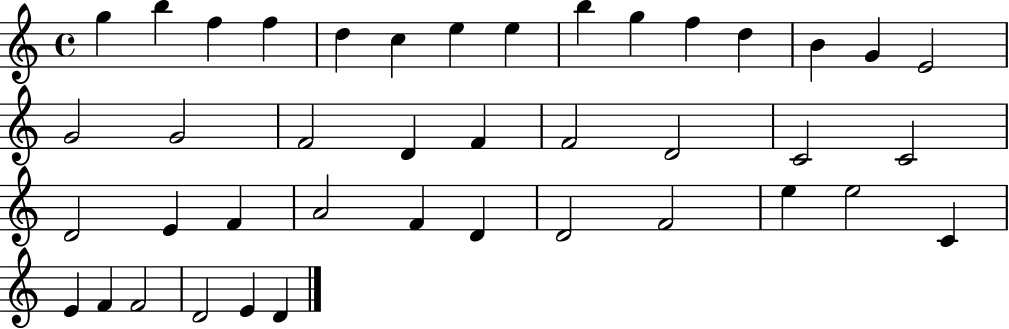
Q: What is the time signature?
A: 4/4